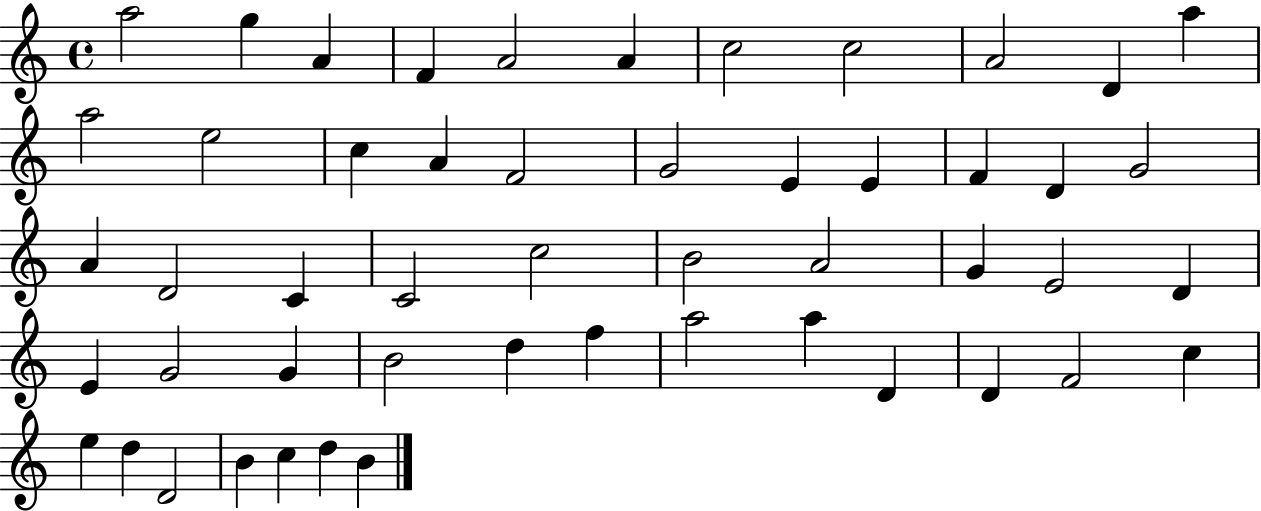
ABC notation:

X:1
T:
M:C
L:1/8
K:C
a4 g2 A2 | F2 A4 A2 | c4 c4 | A4 D2 a2 |
a4 e4 | c2 A2 F4 | G4 E2 E2 | F2 D2 G4 |
A2 D4 C2 | C4 c4 | B4 A4 | G2 E4 D2 |
E2 G4 G2 | B4 d2 f2 | a4 a2 D2 | D2 F4 c2 |
e2 d2 D4 | B2 c2 d2 B2 |]